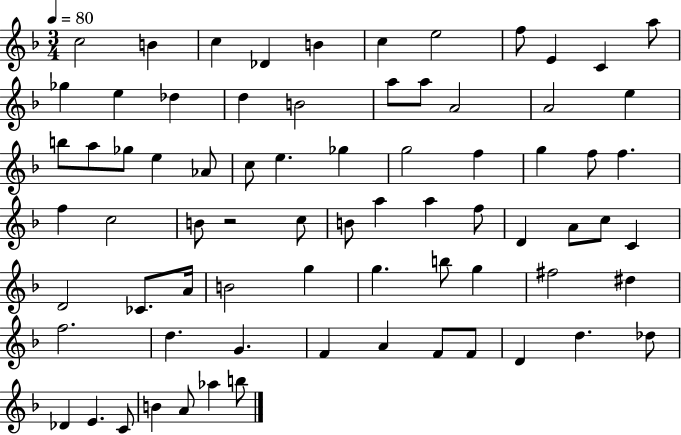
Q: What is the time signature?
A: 3/4